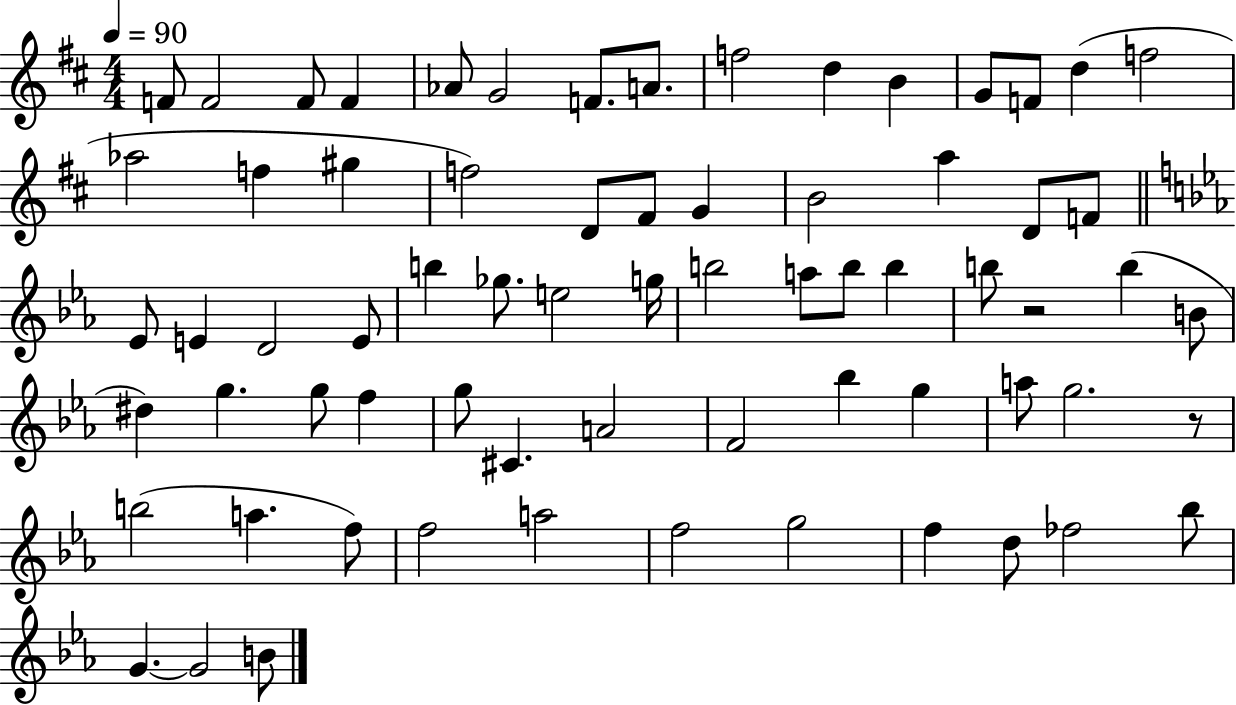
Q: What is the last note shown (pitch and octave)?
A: B4